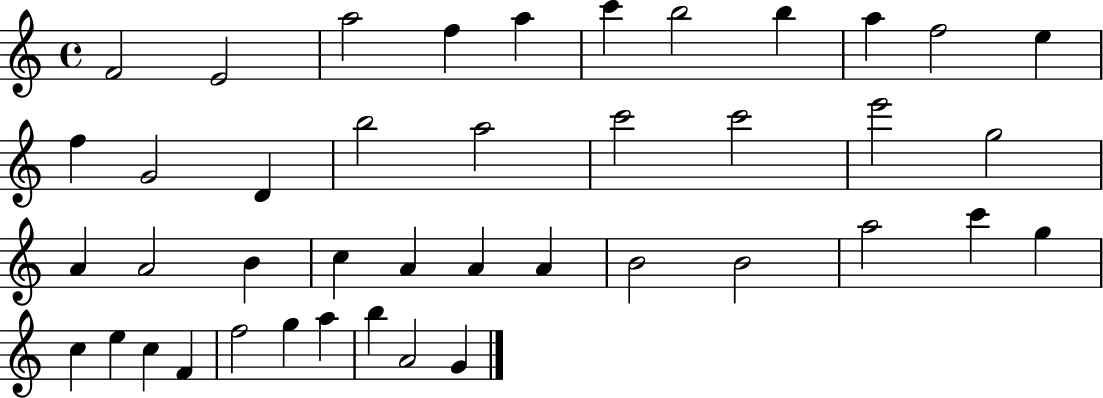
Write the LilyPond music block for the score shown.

{
  \clef treble
  \time 4/4
  \defaultTimeSignature
  \key c \major
  f'2 e'2 | a''2 f''4 a''4 | c'''4 b''2 b''4 | a''4 f''2 e''4 | \break f''4 g'2 d'4 | b''2 a''2 | c'''2 c'''2 | e'''2 g''2 | \break a'4 a'2 b'4 | c''4 a'4 a'4 a'4 | b'2 b'2 | a''2 c'''4 g''4 | \break c''4 e''4 c''4 f'4 | f''2 g''4 a''4 | b''4 a'2 g'4 | \bar "|."
}